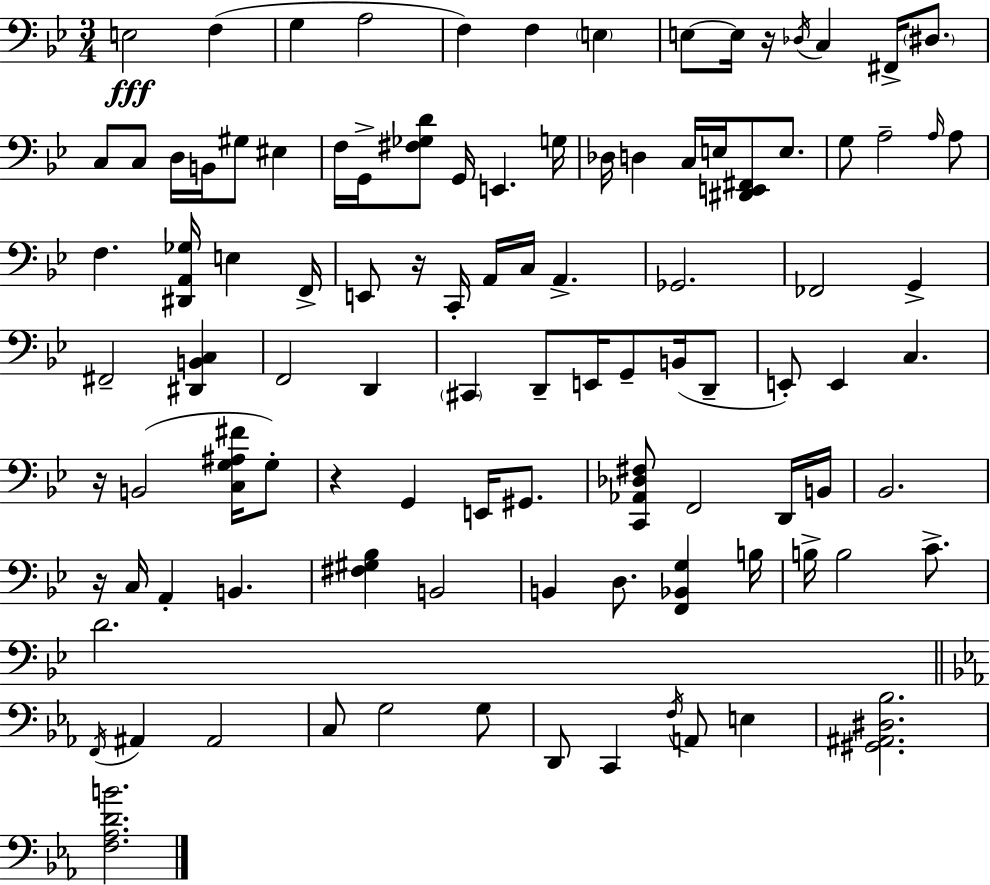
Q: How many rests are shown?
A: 5